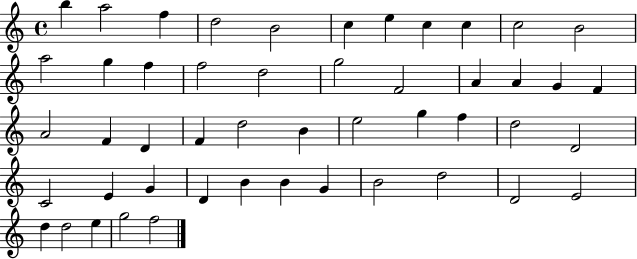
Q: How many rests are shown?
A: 0